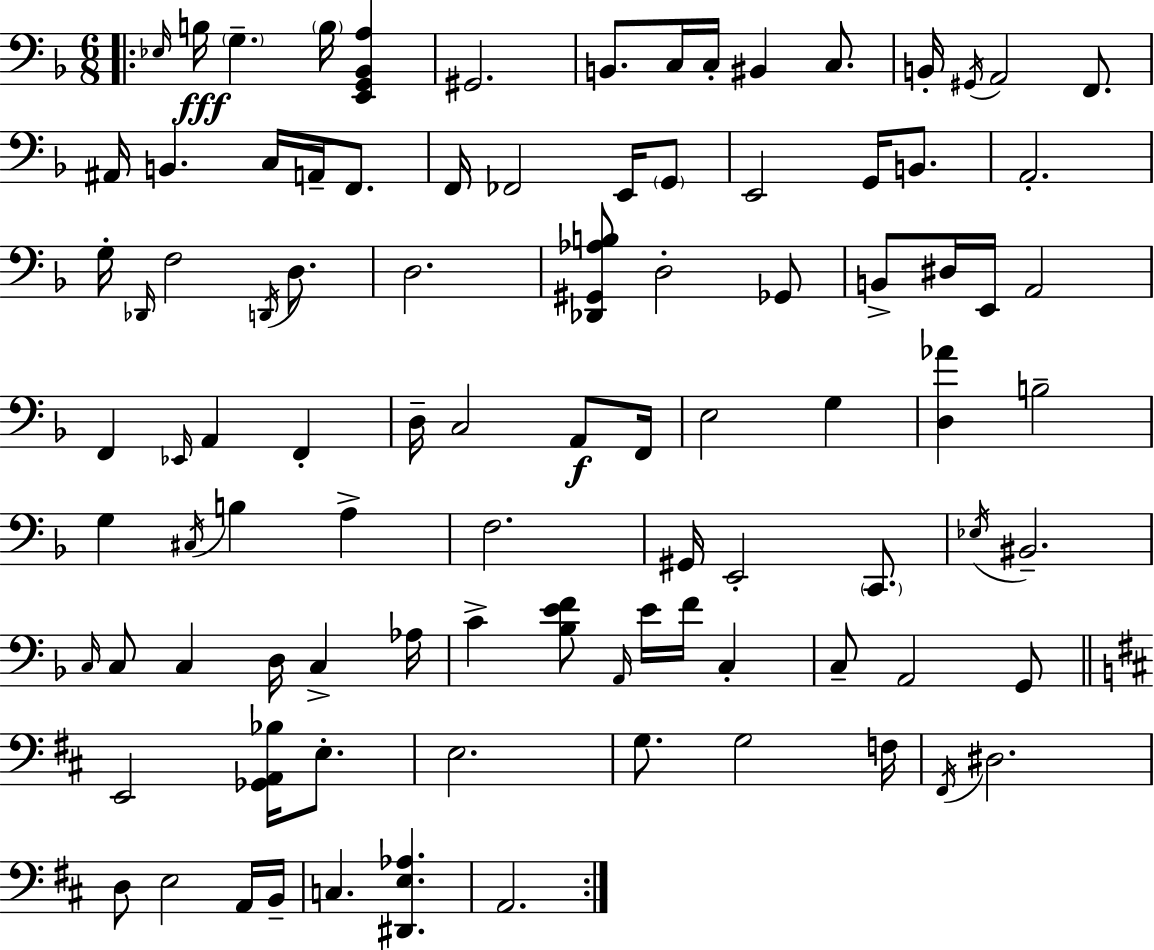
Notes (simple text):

{Eb3/s} B3/s G3/q. B3/s [E2,G2,Bb2,A3]/q G#2/h. B2/e. C3/s C3/s B#2/q C3/e. B2/s {G#2/s} A2/h F2/e. A#2/s B2/q. C3/s A2/s F2/e. F2/s Fb2/h E2/s G2/e E2/h G2/s B2/e. A2/h. G3/s {Db2/s} F3/h {D2/s} D3/e. D3/h. [Db2,G#2,Ab3,B3]/e D3/h Gb2/e B2/e D#3/s E2/s A2/h F2/q {Eb2/s} A2/q F2/q D3/s C3/h A2/e F2/s E3/h G3/q [D3,Ab4]/q B3/h G3/q {C#3/s} B3/q A3/q F3/h. G#2/s E2/h C2/e. {Eb3/s} B#2/h. {C3/s} C3/e C3/q D3/s C3/q Ab3/s C4/q [Bb3,E4,F4]/e {A2/s} E4/s F4/s C3/q C3/e A2/h G2/e E2/h [Gb2,A2,Bb3]/s E3/e. E3/h. G3/e. G3/h F3/s {F#2/s} D#3/h. D3/e E3/h A2/s B2/s C3/q. [D#2,E3,Ab3]/q. A2/h.